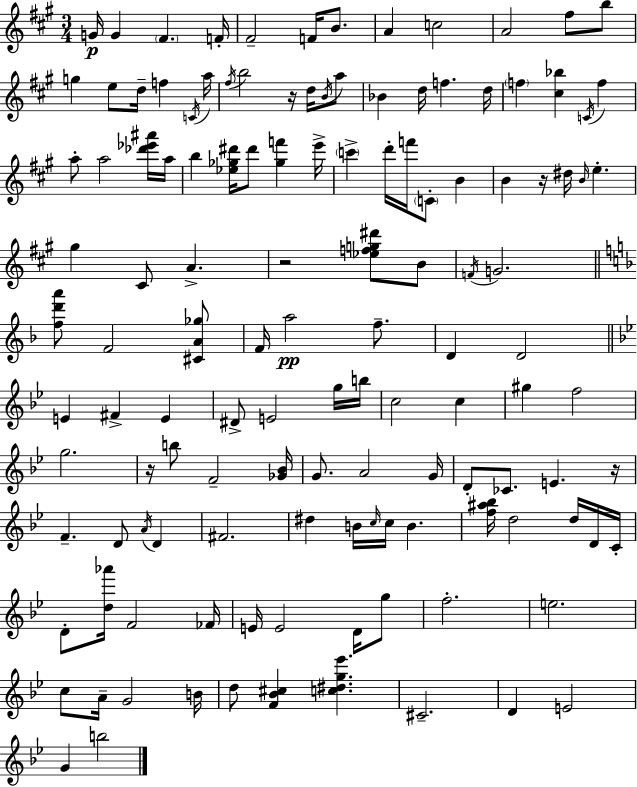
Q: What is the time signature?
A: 3/4